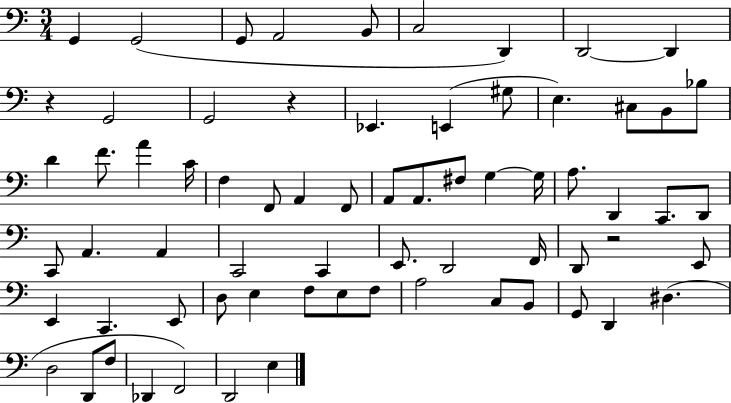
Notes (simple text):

G2/q G2/h G2/e A2/h B2/e C3/h D2/q D2/h D2/q R/q G2/h G2/h R/q Eb2/q. E2/q G#3/e E3/q. C#3/e B2/e Bb3/e D4/q F4/e. A4/q C4/s F3/q F2/e A2/q F2/e A2/e A2/e. F#3/e G3/q G3/s A3/e. D2/q C2/e. D2/e C2/e A2/q. A2/q C2/h C2/q E2/e. D2/h F2/s D2/e R/h E2/e E2/q C2/q. E2/e D3/e E3/q F3/e E3/e F3/e A3/h C3/e B2/e G2/e D2/q D#3/q. D3/h D2/e F3/e Db2/q F2/h D2/h E3/q